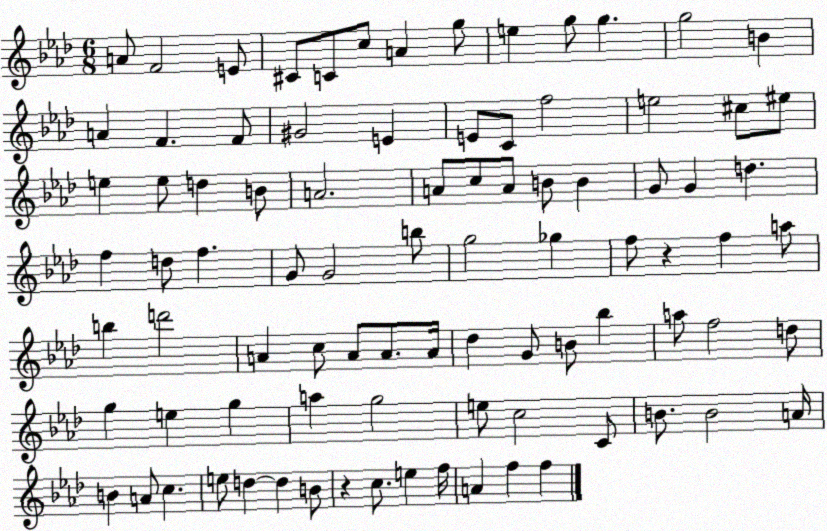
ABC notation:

X:1
T:
M:6/8
L:1/8
K:Ab
=A F4 =E | ^C =C =c =A2 g | =e2 g g3 | g4 =B2 |
=A2 F3 F | ^G4 =E2 | =E C f4 | =e4 ^c ^e |
=e2 =e =d2 =B | =A6 | =A c =A =B =B2 | G G2 =d3 |
f2 =d f3 | G G4 =b | g4 _g2 | f z2 f2 =a |
=b2 =d'4 | =A2 c =A =A3/2 =A/2 | d2 G =B _b2 | =a f4 =d |
g2 =e2 g2 | =a2 g4 | =e c4 C | =B3/2 =B4 =A/2 |
=B2 =A c3 | =e =d2- =d2 =B | z2 c3/2 =e2 f/2 | =A2 f2 f2 |]